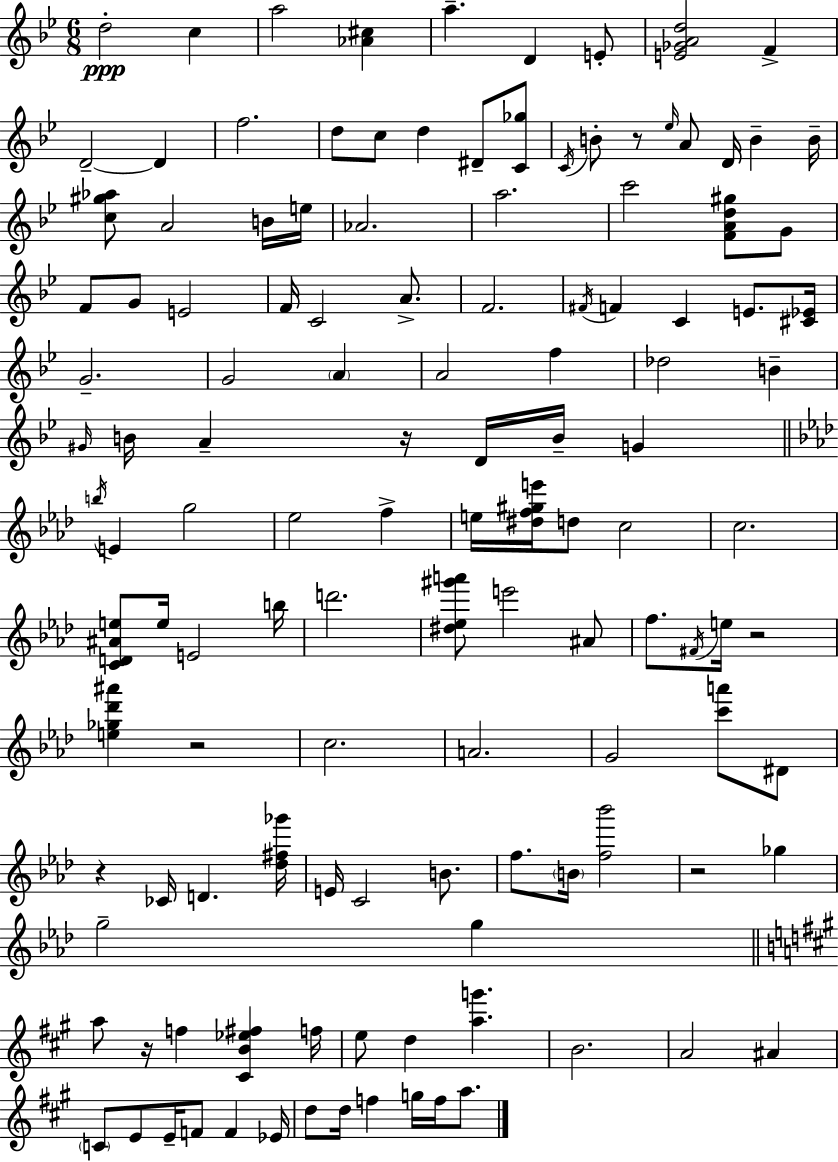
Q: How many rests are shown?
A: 7